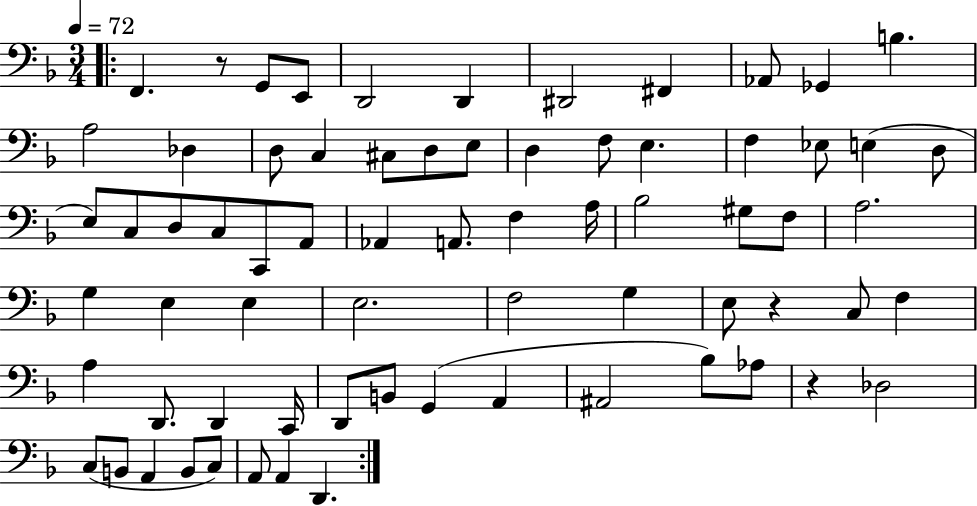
{
  \clef bass
  \numericTimeSignature
  \time 3/4
  \key f \major
  \tempo 4 = 72
  \repeat volta 2 { \bar ".|:" f,4. r8 g,8 e,8 | d,2 d,4 | dis,2 fis,4 | aes,8 ges,4 b4. | \break a2 des4 | d8 c4 cis8 d8 e8 | d4 f8 e4. | f4 ees8 e4( d8 | \break e8) c8 d8 c8 c,8 a,8 | aes,4 a,8. f4 a16 | bes2 gis8 f8 | a2. | \break g4 e4 e4 | e2. | f2 g4 | e8 r4 c8 f4 | \break a4 d,8. d,4 c,16 | d,8 b,8 g,4( a,4 | ais,2 bes8) aes8 | r4 des2 | \break c8( b,8 a,4 b,8 c8) | a,8 a,4 d,4. | }
}